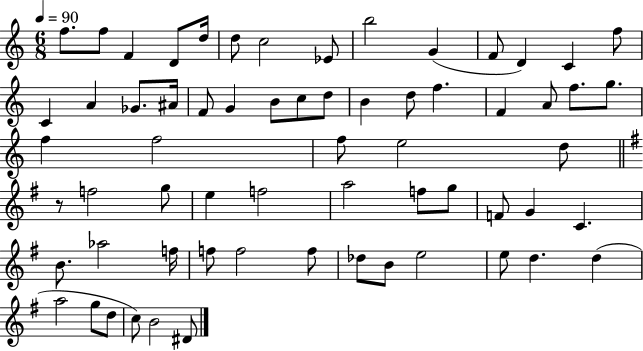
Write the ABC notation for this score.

X:1
T:
M:6/8
L:1/8
Q:1/4=90
K:C
f3/2 f F2 D d/2 | d c4 _E | b4 (G2 | F D2) C2 f |
C2 A2 _G3/2 ^A/2 | F G2 B c d | B2 d f3 | F2 A f3/2 g3/2 |
f2 f4 | f e4 d ||
K:G
z =f4 g | e2 =f4 | a4 =f g | =F G2 C3 |
B3/2 _a4 =f/2 | =f =f4 =f | _d B e4 | e d3 (d2 |
a4 g d | c) B4 ^D |]